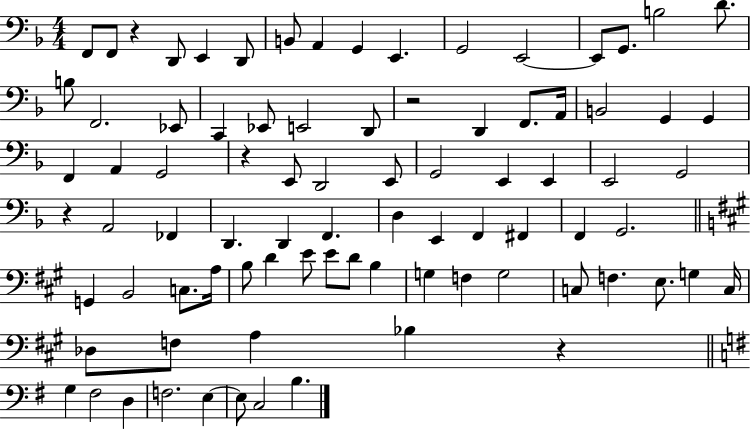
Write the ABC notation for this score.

X:1
T:
M:4/4
L:1/8
K:F clef=bass
F,, F,, z2 D,, E,,2 D,, | =B,, A,,2 G,,2 E,,3 | G,,4 E,,4- | E,, G,,3/2 =B,4 D3/2 |
=B, F,,6 _E,, | C,,2 _E,, =E,,4 D,, | z4 D,,2 F,,3/2 A,,/2 | =B,,4 G,,2 G,,2 |
F,,2 A,,2 G,,4 | z2 E,, D,,4 E,, | G,,4 E,,2 E,,2 | E,,4 G,,4 |
z2 A,,4 _F,,2 | D,,3 D,,2 F,,3 | D,2 E,,2 F,,2 ^F,,2 | F,,2 G,,6 ||
K:A clef=bass
=G,,2 B,,4 =C,3/2 A,/2 | B, D2 E E D B,2 | =G,2 =F,2 =G,4 | =C, =F,3 E,3/2 =G,2 =C,/2 |
_D, =F, A,2 _B,2 z2 ||
K:G clef=bass
G,2 F,4 D,2 | =F,6 E,2- | E, C,4 B,3 |]